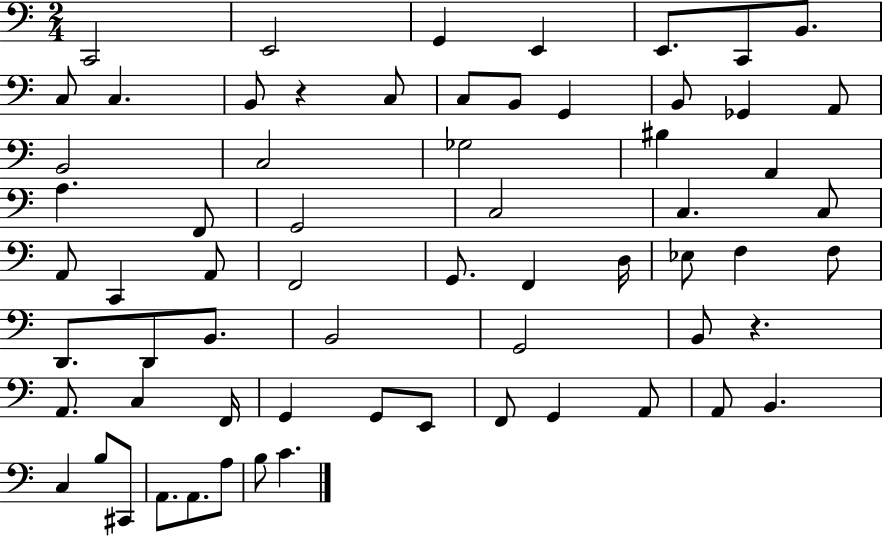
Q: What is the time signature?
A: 2/4